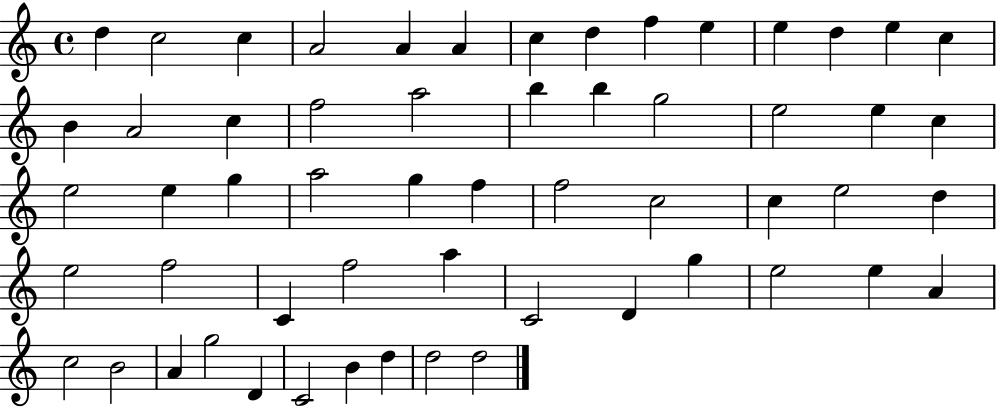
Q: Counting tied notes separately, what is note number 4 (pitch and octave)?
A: A4